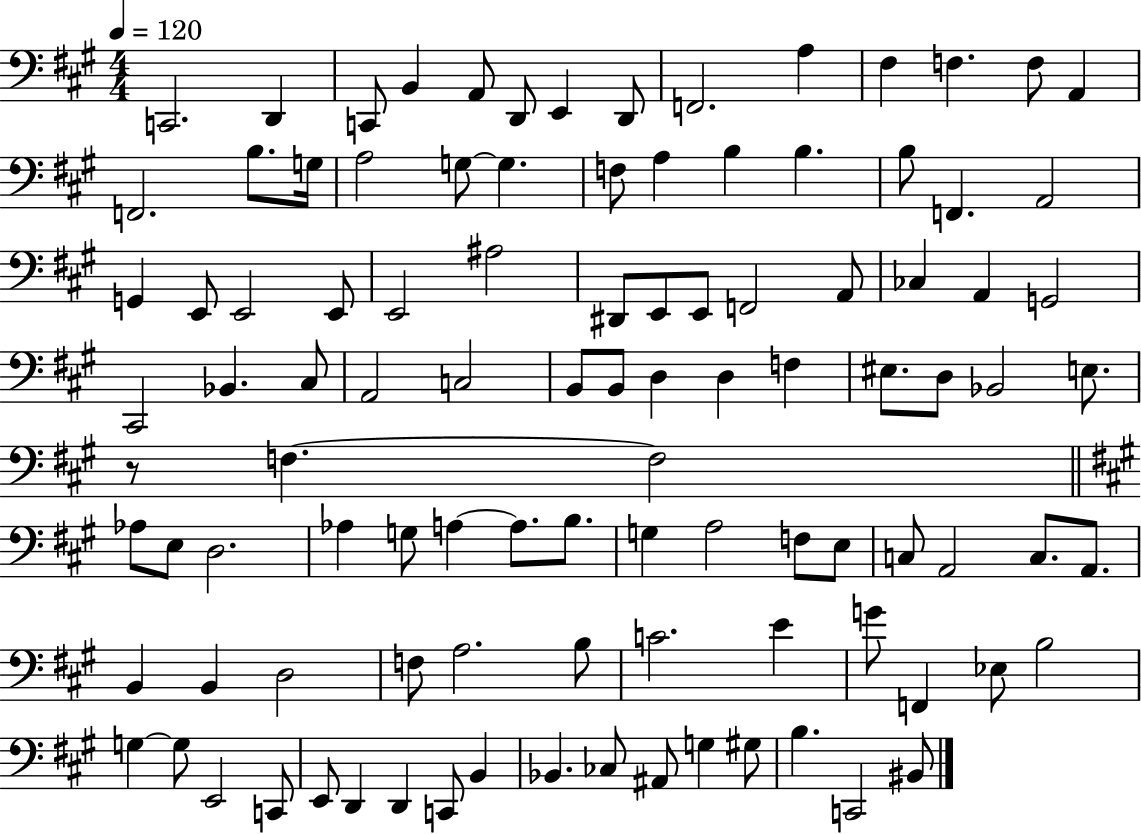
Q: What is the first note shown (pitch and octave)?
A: C2